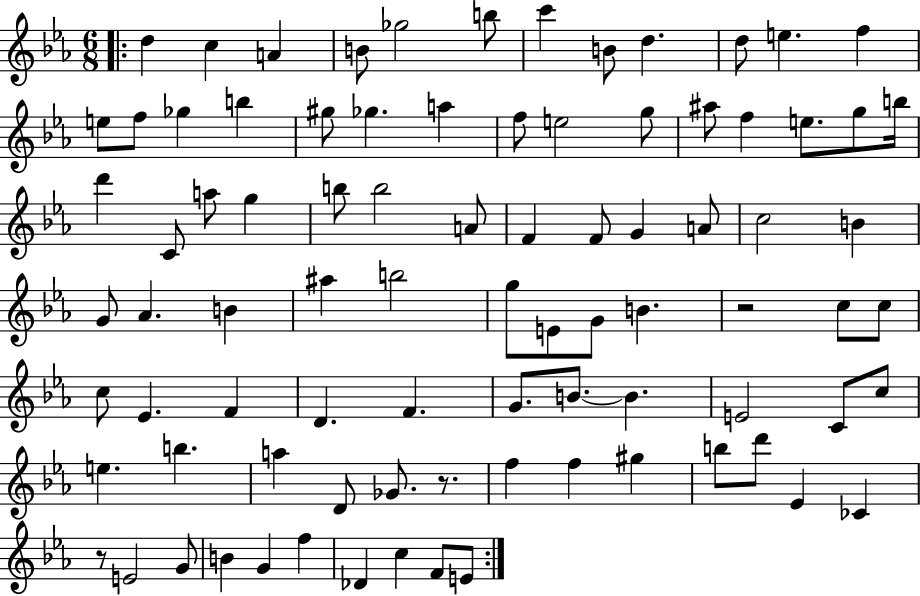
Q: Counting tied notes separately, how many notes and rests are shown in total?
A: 86